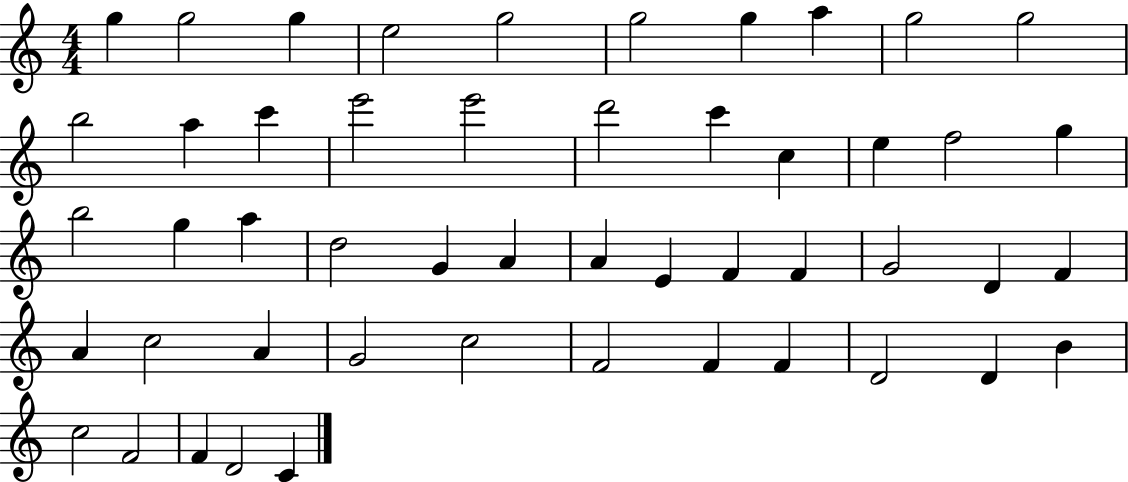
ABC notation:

X:1
T:
M:4/4
L:1/8
K:C
g2 g4 g2 | e4 g4 | g4 g2 a2 | g4 g4 |
b4 a2 c'2 | e'4 e'4 | d'4 c'2 c2 | e2 f4 g2 |
b4 g2 a2 | d4 G2 A2 | A2 E2 F2 F2 | G4 D2 F2 |
A2 c4 A2 | G4 c4 | F4 F2 F2 | D4 D2 B2 |
c4 F4 | F2 D4 C2 |]